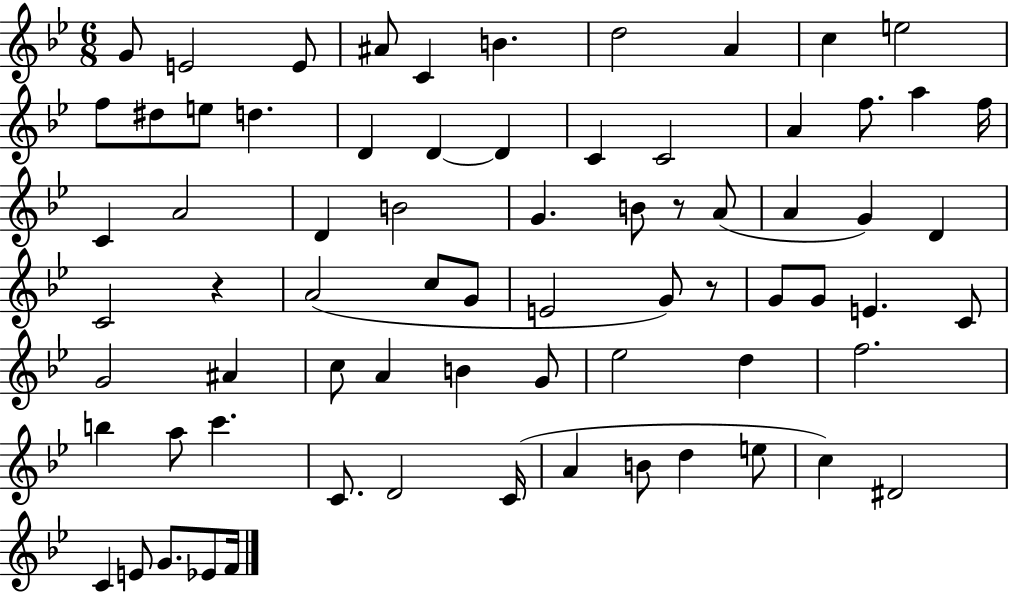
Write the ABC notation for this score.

X:1
T:
M:6/8
L:1/8
K:Bb
G =E4 =E | ^A C2 =B3 | d4 A2 | c2 =e4 |
f ^d =e =d3 | D2 D2- D2 | C2 C4 | A2 f3/2 a2 f/2 |
C2 A4 | D2 =B4 | G3 =B z (A | A2 G2) D2 |
C4 z2 | (A4 c G | =E4 G) z | G G =E3 C |
G4 ^A2 | c A2 =B2 G | e4 d2 | f6 |
=b2 a c'3 | C3/2 D4 (C/2 | A2 =B d2 =e | c2) ^D4 |
C2 =E G3/2 _E F/2 |]